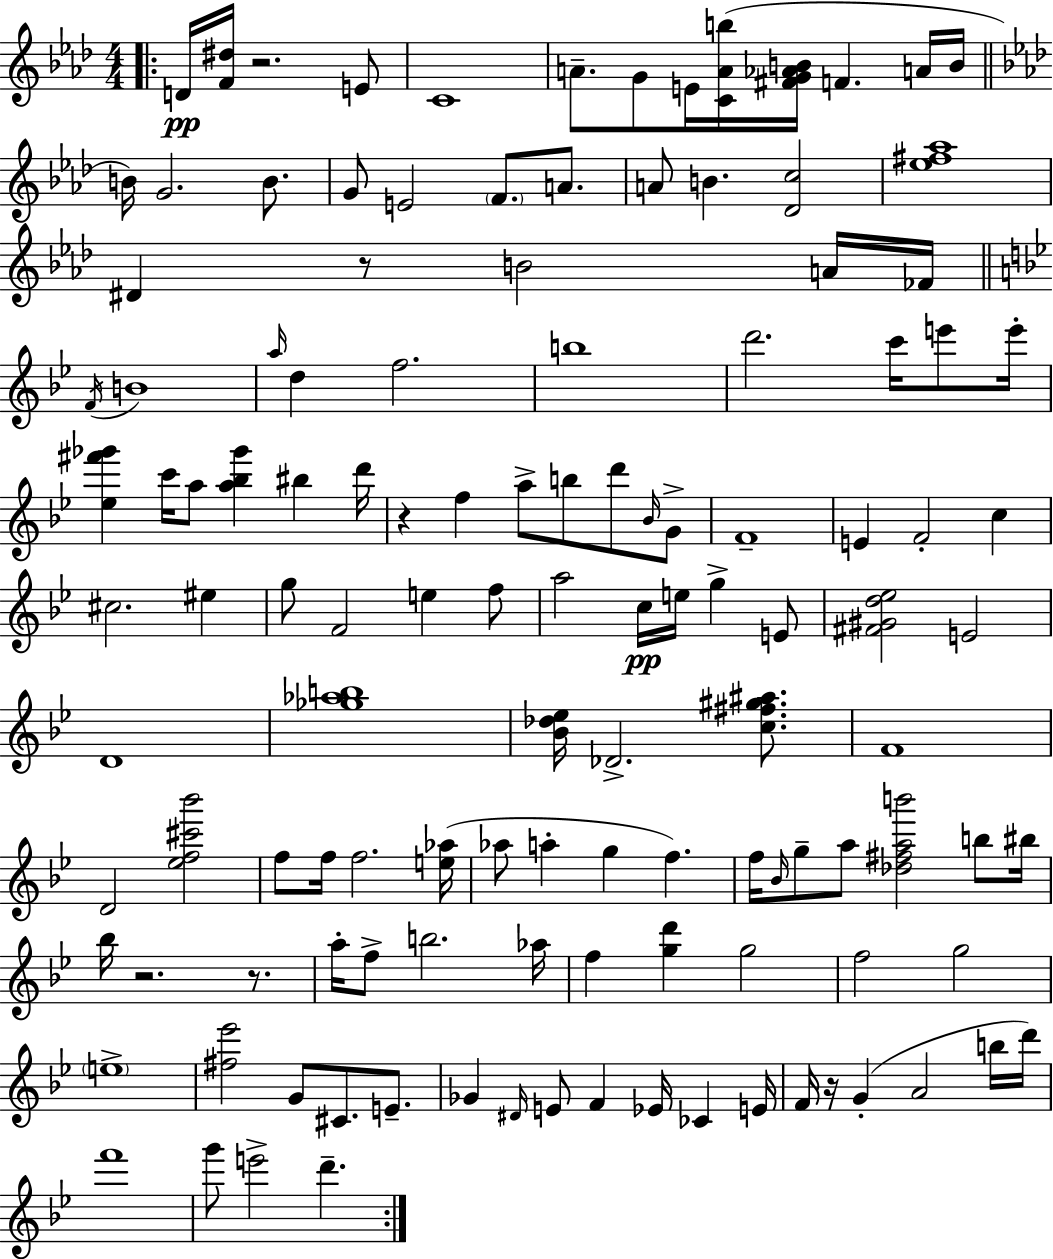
D4/s [F4,D#5]/s R/h. E4/e C4/w A4/e. G4/e E4/s [C4,A4,B5]/s [F#4,G4,Ab4,B4]/s F4/q. A4/s B4/s B4/s G4/h. B4/e. G4/e E4/h F4/e. A4/e. A4/e B4/q. [Db4,C5]/h [Eb5,F#5,Ab5]/w D#4/q R/e B4/h A4/s Fb4/s {F4/s} B4/w {A5/s} D5/q F5/h. B5/w D6/h. C6/s E6/e E6/s [Eb5,F#6,Gb6]/q C6/s A5/e [A5,Bb5,Gb6]/q B#5/q D6/s R/q F5/q A5/e B5/e D6/e {Bb4/s} G4/e F4/w E4/q F4/h C5/q C#5/h. E#5/q G5/e F4/h E5/q F5/e A5/h C5/s E5/s G5/q E4/e [F#4,G#4,D5,Eb5]/h E4/h D4/w [Gb5,Ab5,B5]/w [Bb4,Db5,Eb5]/s Db4/h. [C5,F#5,G#5,A#5]/e. F4/w D4/h [Eb5,F5,C#6,Bb6]/h F5/e F5/s F5/h. [E5,Ab5]/s Ab5/e A5/q G5/q F5/q. F5/s {Bb4/s} G5/e A5/e [Db5,F#5,A5,B6]/h B5/e B#5/s Bb5/s R/h. R/e. A5/s F5/e B5/h. Ab5/s F5/q [G5,D6]/q G5/h F5/h G5/h E5/w [F#5,Eb6]/h G4/e C#4/e. E4/e. Gb4/q {D#4/s} E4/e F4/q Eb4/s Cb4/q E4/s F4/s R/s G4/q A4/h B5/s D6/s F6/w G6/e E6/h D6/q.